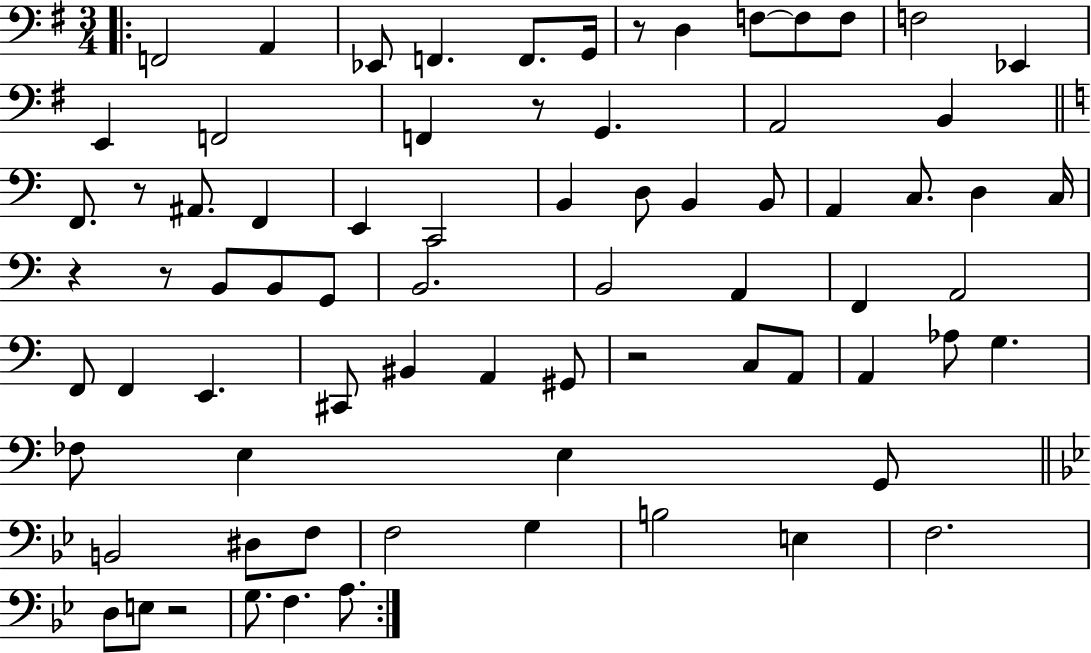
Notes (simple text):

F2/h A2/q Eb2/e F2/q. F2/e. G2/s R/e D3/q F3/e F3/e F3/e F3/h Eb2/q E2/q F2/h F2/q R/e G2/q. A2/h B2/q F2/e. R/e A#2/e. F2/q E2/q C2/h B2/q D3/e B2/q B2/e A2/q C3/e. D3/q C3/s R/q R/e B2/e B2/e G2/e B2/h. B2/h A2/q F2/q A2/h F2/e F2/q E2/q. C#2/e B#2/q A2/q G#2/e R/h C3/e A2/e A2/q Ab3/e G3/q. Fb3/e E3/q E3/q G2/e B2/h D#3/e F3/e F3/h G3/q B3/h E3/q F3/h. D3/e E3/e R/h G3/e. F3/q. A3/e.